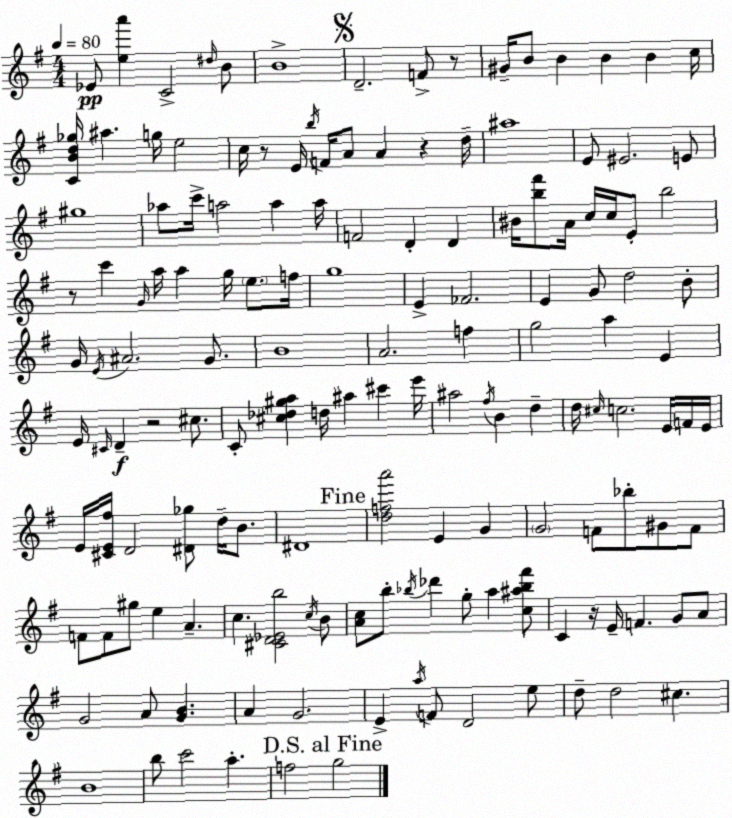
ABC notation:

X:1
T:
M:4/4
L:1/8
Q:1/4=80
K:G
!pp!_E [=ea']2 !accent!C4 {^d/2} B | !accent!B8 !segno!| !tenuto!D6 !accent!=F z | !tenuto!^G/2 B B2 B2 B2 c/2 |
[CBd_g]/2 ^a3 =g/2 e4 | c/2 z E/2 {/b/2} =F/2 A A2 z2 !tenuto!d/2 | ^a8 | E ^E6 =E |
^g8 | _a !accent!c'/2 =a4 =a2 =a/2 | =F4 .D2 D2 | ^B/2 [=bf'] A/2 c/2 c/2 .E =b4 |
z c'2 {G/2} a/2 a2 g/2 e3/2 =f/2 | g8 | !accent!E2 _F6 | E2 G d4 .B |
G/2 {/E/2} ^A6 G3/2 | B8 | A6 =f2 | g4 a2 E2 |
E/2 {^C/2} !f!!tenuto!D2 z4 ^c3/2 | .C [^c_d^ga]2 =d/2 ^a2 ^c'2 e'/2 | ^a4 {/f/2} B2 !tenuto!d2 | d/2 {^c/2} =c6 E/2 =F/2 E/2 |
E/2 [^CEf]/2 D4 [^D_g] !tenuto!=d/2 B3/2 | ^D8 "^Fine"| [d=fa']4 E2 G2 | G4 =F ._b ^G =F |
=F =F ^g e2 !tenuto!A3 | c3 [^CD_Eb]4 {/=c/2} B | [Ac] .b {/_b/2} _d'2 .g a2 [c^a_bf'] | C2 z/2 !tenuto!E/2 =F3 G A |
G4 A [GB]3 | A2 G6 | !accent!E2 {/a/2} =F D4 e | !tenuto!d d4 ^c3 |
B8 | b c'4 .a3 | =f4 g4 "^D.S. al Fine"|]